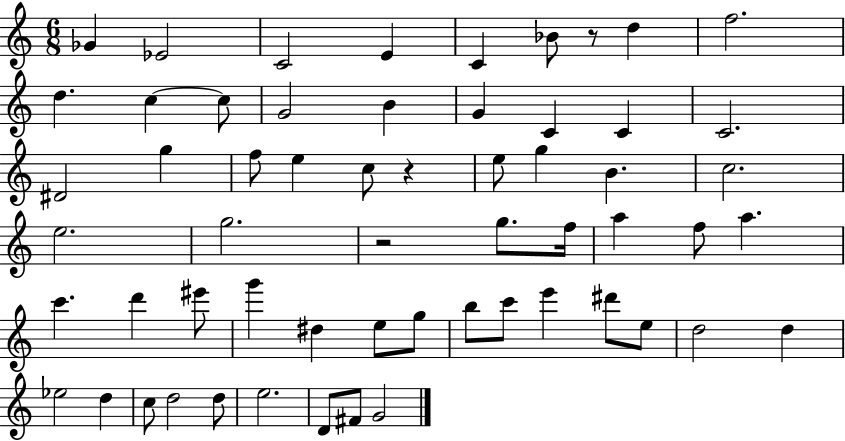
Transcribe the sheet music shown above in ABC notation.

X:1
T:
M:6/8
L:1/8
K:C
_G2 _E4 | C4 E2 | C2 _B z d2 | f6 |
d3 c2- c | G4 B2 | G2 C2 C2 | C6 |
^D4 g2 | f e2 c z2 | e g2 B3 | c6 |
e6 | g6 | z4 g3/2 f/2 | a2 f a3 |
c'3 d'2 ^e' | g'2 ^d2 e g | b c' e'2 ^d' e | d4 d2 |
_e4 d2 | c d4 d | e6 | D ^F G4 |]